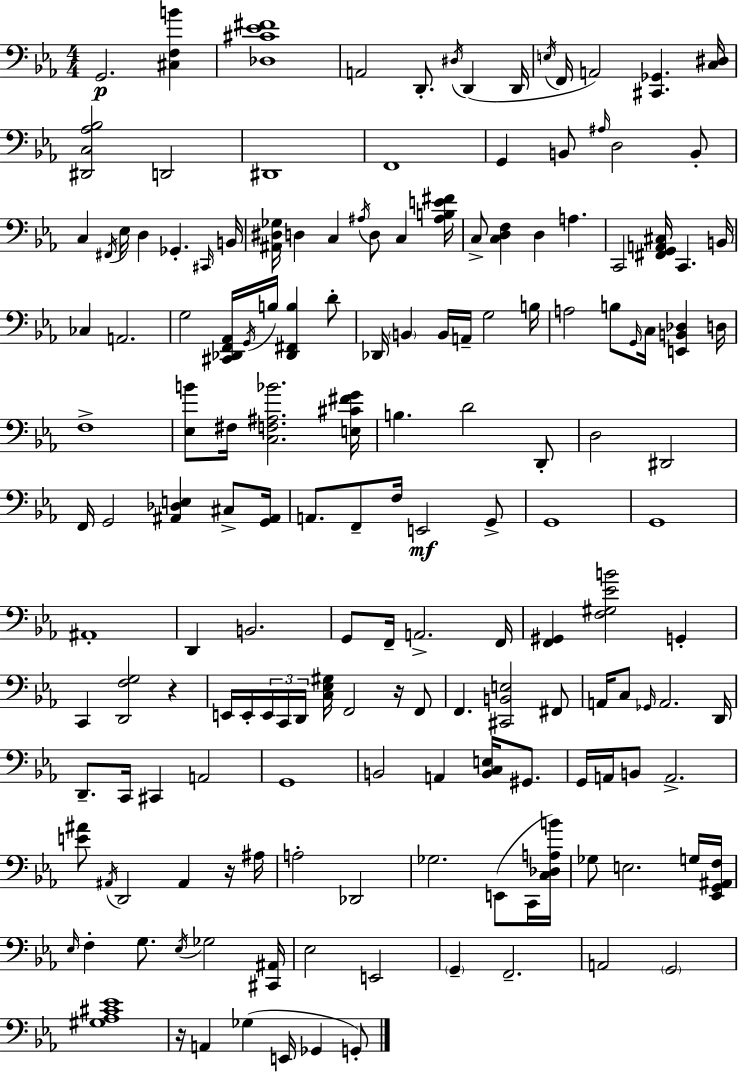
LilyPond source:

{
  \clef bass
  \numericTimeSignature
  \time 4/4
  \key c \minor
  g,2.\p <cis f b'>4 | <des cis' ees' fis'>1 | a,2 d,8.-. \acciaccatura { dis16 } d,4( d,16 | \acciaccatura { e16 } f,16 a,2) <cis, ges,>4. <c dis>16 | \break <dis, c aes bes>2 d,2 | dis,1 | f,1 | g,4 b,8 \grace { ais16 } d2 b,8-. | \break c4 \acciaccatura { fis,16 } ees16 d4 ges,4.-. \grace { cis,16 } b,16 | <ais, dis ges>16 d4 c4 \acciaccatura { ais16 } d8 c4 <ais b e' fis'>16 | c8-> <c d f>4 d4 a4. | c,2 <fis, g, a, cis>16 c,4. b,16 | \break ces4 a,2. | g2 <cis, des, f, aes,>16 \acciaccatura { g,16 } b16 <des, fis, b>4 d'8-. | des,16 \parenthesize b,4 b,16 a,16-- g2 b16 | a2 b8 \grace { g,16 } c16 <e, b, des>4 d16 | \break f1-> | <ees b'>8 fis16 <c f ais bes'>2. <e cis' fis' g'>16 | b4. d'2 d,8-. | d2 dis,2 | \break f,16 g,2 <ais, des e>4 cis8-> <g, ais,>16 | a,8. f,8-- f16 e,2\mf g,8-> | g,1 | g,1 | \break ais,1-. | d,4 b,2. | g,8 f,16-- a,2.-> f,16 | <f, gis,>4 <f gis ees' b'>2 g,4-. | \break c,4 <d, f g>2 r4 | e,16 e,16-. \tuplet 3/2 { e,16 c,16 d,16 } <c ees gis>16 f,2 r16 f,8 | f,4. <cis, b, e>2 fis,8 | a,16 c8 \grace { ges,16 } a,2. d,16 | \break d,8.-- c,16 cis,4 a,2 | g,1 | b,2 a,4 <b, c e>16 gis,8. | g,16 a,16 b,8 a,2.-> | \break <e' ais'>8 \acciaccatura { ais,16 } d,2 ais,4 r16 ais16 | a2-. des,2 | ges2. e,8( c,16 <c des a b'>16) | ges8 e2. g16 <ees, g, ais, f>16 | \break \grace { ees16 } f4-. g8. \acciaccatura { ees16 } ges2 <cis, ais,>16 | ees2 e,2 | \parenthesize g,4-- f,2.-- | a,2 \parenthesize g,2 | \break <gis aes cis' ees'>1 | r16 a,4 ges4( e,16 ges,4 g,8-.) | \bar "|."
}